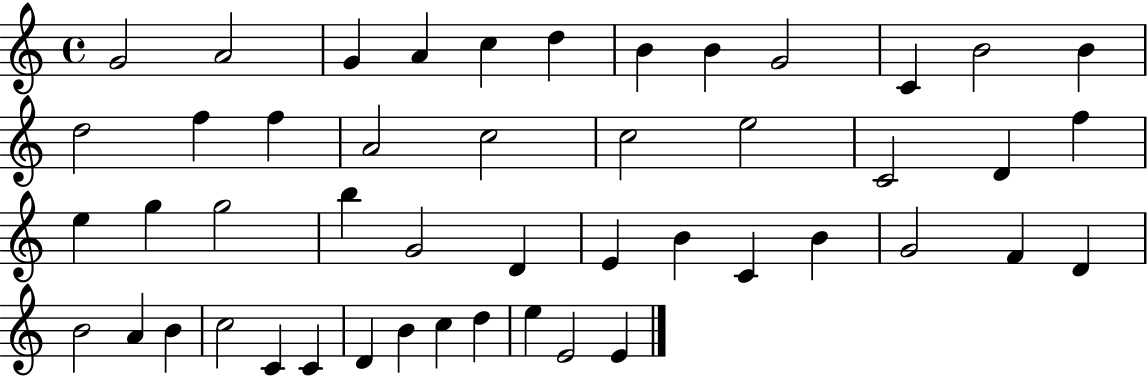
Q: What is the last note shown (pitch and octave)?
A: E4